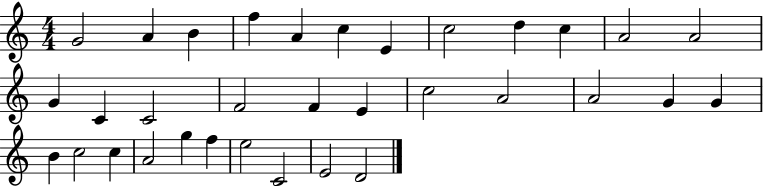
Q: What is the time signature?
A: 4/4